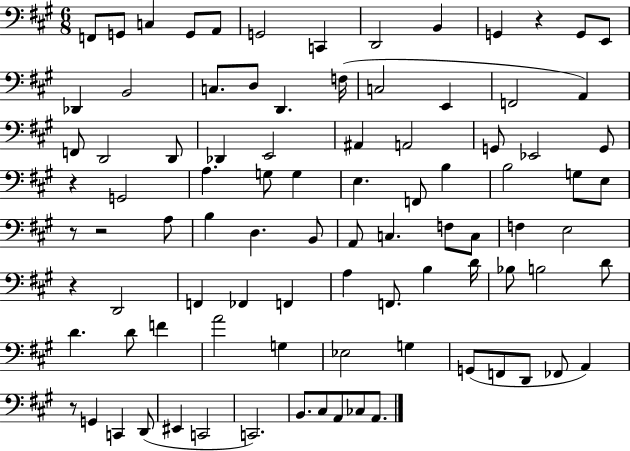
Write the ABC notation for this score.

X:1
T:
M:6/8
L:1/8
K:A clef=bass
=F,, =G,, =C,2 =G,, A,, | =G,,4 =C,,2 | D,,4 B,,2 | =G,,2 z2 =G,, E,, |
_D,,2 B,,4 | =C,3/2 D, D,,3 (=F,/2 | =C,4 E,,2 | =F,,4 A,,2) |
=F,, D,,4 D,, | _D,,2 E,,4 | ^A,,2 =A,,4 | =G,, _E,,4 =G,, |
z2 =G,,4 | A,3 =G, =G,2 | E,3 =F,, B,2 | B,4 =G, E, |
z z4 A, | B,2 D,3 B,, | A,, =C,3 =F, =C, | =F,2 E,4 |
z2 D,,4 | =F,,2 _F,,2 =F,,2 | A,2 =F,,3/2 B,2 D/2 | _B, =B,4 D |
D3 D =F2 | A4 =G,2 | _E,4 =G,2 | (=G,, =F,, D,, _F,, A,,2) |
z =G,,2 =C,,2 (D,, | ^E,,2 =C,,4 | =C,,6) | B,,3/2 C, A,, _C, A,,3/2 |]